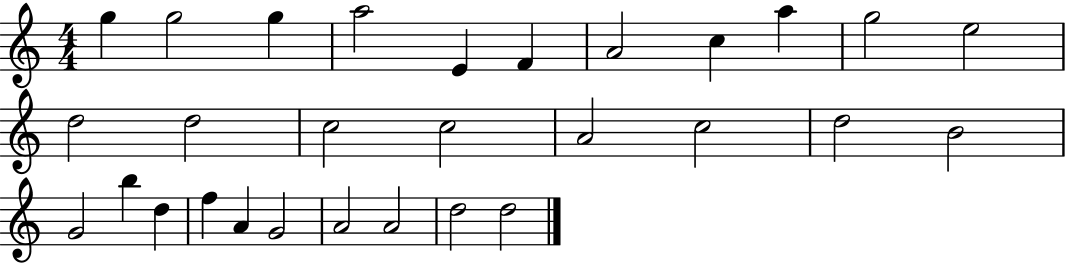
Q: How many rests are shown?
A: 0